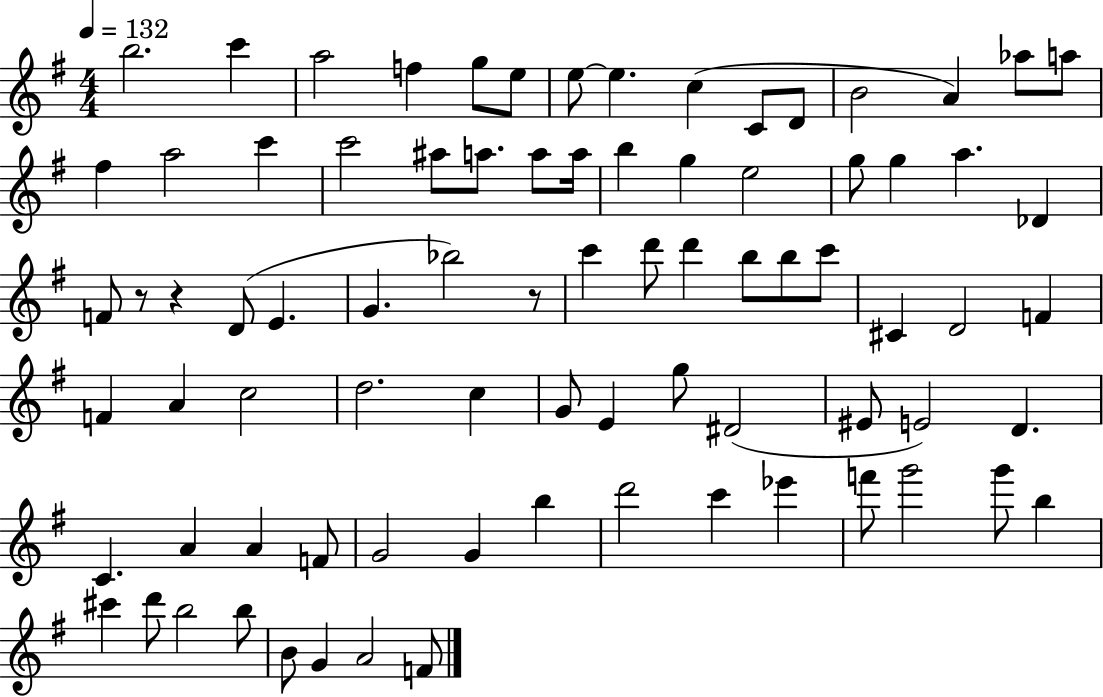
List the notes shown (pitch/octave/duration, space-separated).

B5/h. C6/q A5/h F5/q G5/e E5/e E5/e E5/q. C5/q C4/e D4/e B4/h A4/q Ab5/e A5/e F#5/q A5/h C6/q C6/h A#5/e A5/e. A5/e A5/s B5/q G5/q E5/h G5/e G5/q A5/q. Db4/q F4/e R/e R/q D4/e E4/q. G4/q. Bb5/h R/e C6/q D6/e D6/q B5/e B5/e C6/e C#4/q D4/h F4/q F4/q A4/q C5/h D5/h. C5/q G4/e E4/q G5/e D#4/h E#4/e E4/h D4/q. C4/q. A4/q A4/q F4/e G4/h G4/q B5/q D6/h C6/q Eb6/q F6/e G6/h G6/e B5/q C#6/q D6/e B5/h B5/e B4/e G4/q A4/h F4/e